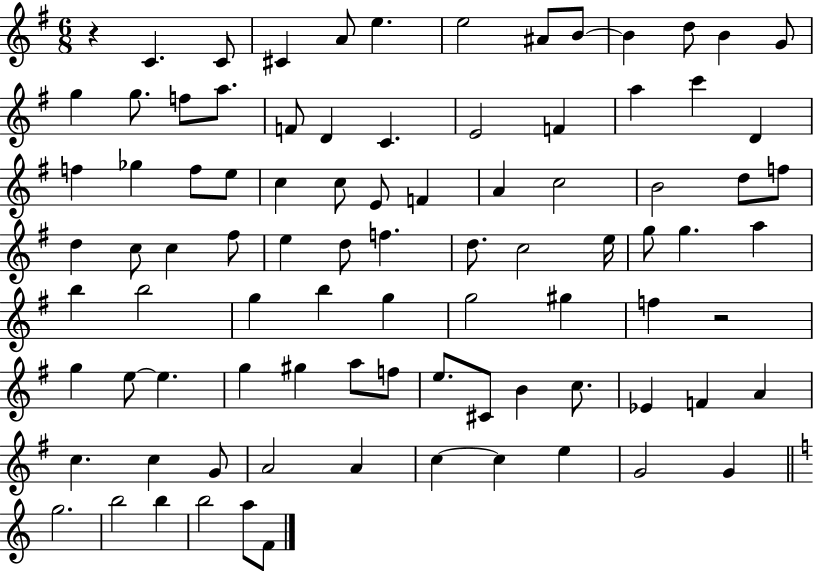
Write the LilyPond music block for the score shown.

{
  \clef treble
  \numericTimeSignature
  \time 6/8
  \key g \major
  r4 c'4. c'8 | cis'4 a'8 e''4. | e''2 ais'8 b'8~ | b'4 d''8 b'4 g'8 | \break g''4 g''8. f''8 a''8. | f'8 d'4 c'4. | e'2 f'4 | a''4 c'''4 d'4 | \break f''4 ges''4 f''8 e''8 | c''4 c''8 e'8 f'4 | a'4 c''2 | b'2 d''8 f''8 | \break d''4 c''8 c''4 fis''8 | e''4 d''8 f''4. | d''8. c''2 e''16 | g''8 g''4. a''4 | \break b''4 b''2 | g''4 b''4 g''4 | g''2 gis''4 | f''4 r2 | \break g''4 e''8~ e''4. | g''4 gis''4 a''8 f''8 | e''8. cis'8 b'4 c''8. | ees'4 f'4 a'4 | \break c''4. c''4 g'8 | a'2 a'4 | c''4~ c''4 e''4 | g'2 g'4 | \break \bar "||" \break \key c \major g''2. | b''2 b''4 | b''2 a''8 f'8 | \bar "|."
}